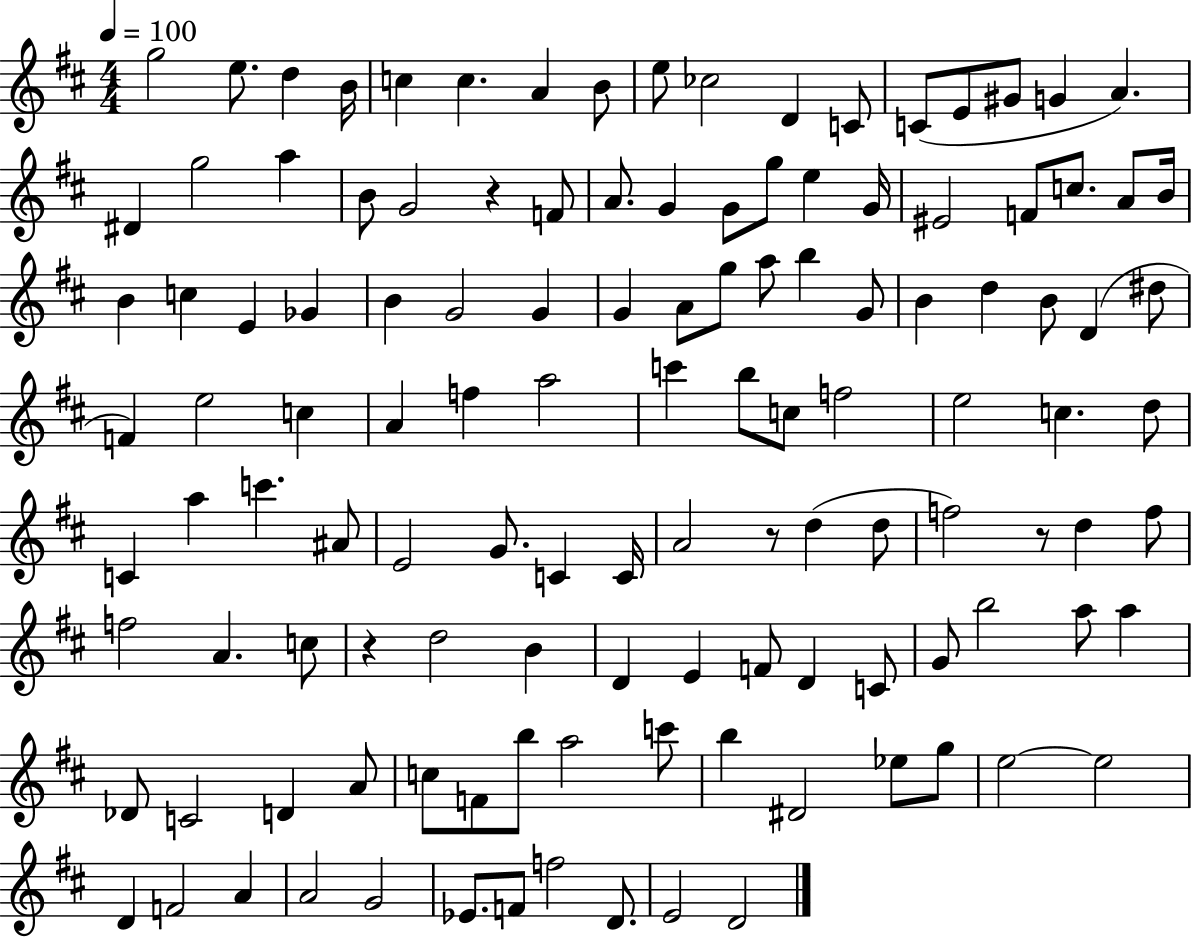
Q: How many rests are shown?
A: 4